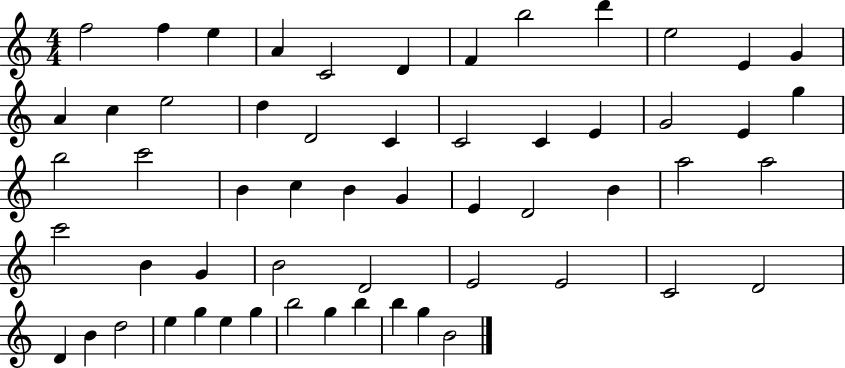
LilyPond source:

{
  \clef treble
  \numericTimeSignature
  \time 4/4
  \key c \major
  f''2 f''4 e''4 | a'4 c'2 d'4 | f'4 b''2 d'''4 | e''2 e'4 g'4 | \break a'4 c''4 e''2 | d''4 d'2 c'4 | c'2 c'4 e'4 | g'2 e'4 g''4 | \break b''2 c'''2 | b'4 c''4 b'4 g'4 | e'4 d'2 b'4 | a''2 a''2 | \break c'''2 b'4 g'4 | b'2 d'2 | e'2 e'2 | c'2 d'2 | \break d'4 b'4 d''2 | e''4 g''4 e''4 g''4 | b''2 g''4 b''4 | b''4 g''4 b'2 | \break \bar "|."
}